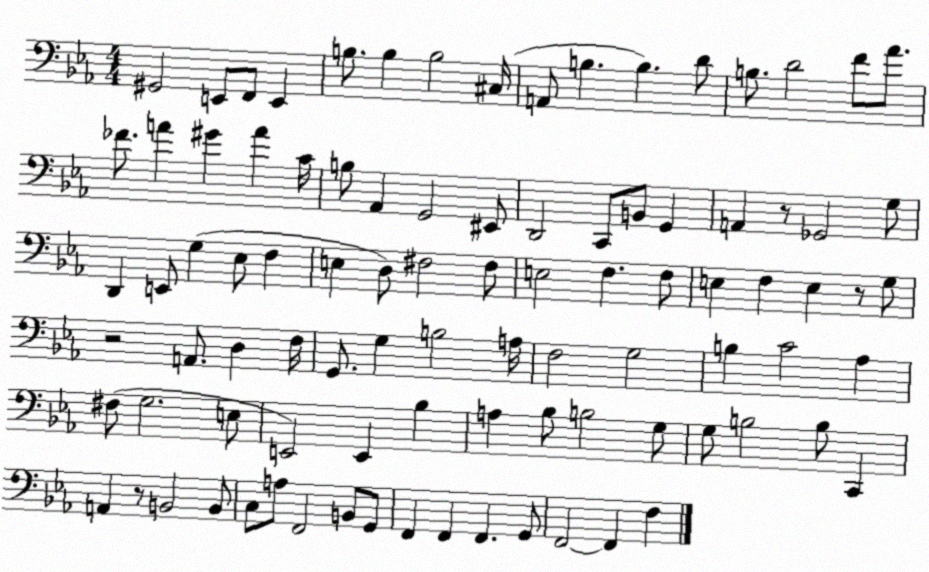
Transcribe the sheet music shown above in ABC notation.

X:1
T:
M:4/4
L:1/8
K:Eb clef=bass
^G,,4 =E,, F,, =E,,2 | =B,3/2 =B,2 =B,4 (^C,/2 | =A,, =B,3 =B,3) D | =B,3/2 D4 F A3/2 |
_F3/2 =A2 ^G2 =A2 C/2 | =B, A,,2 G,,4 ^E,, | D,,4 C,, =B,, G,,2 | =A,,2 z _G,,4 =G, |
D,,2 =E,, (G,2 _E, F,2 | =E,2 D,) ^F,4 ^F, | =E,4 F,3 F, | =E,2 F,2 =E,2 z G, |
z4 =A,,3/2 D,2 F,/2 | G,,3/2 G,2 =B,4 =A,/2 | F,4 G,4 | =B,2 C4 A,2 |
(^F, G,6 =E, | =E,,4) =E,,2 B,2 | =A,2 B, =B,4 G, | G, =B,4 =B, C,,2 |
=A,,2 z =B,,4 =B,, | C, =A, F,,4 =B,, G,, | F,,2 F,,2 F,,3 G,, | F,,4- F,,2 F,2 |]